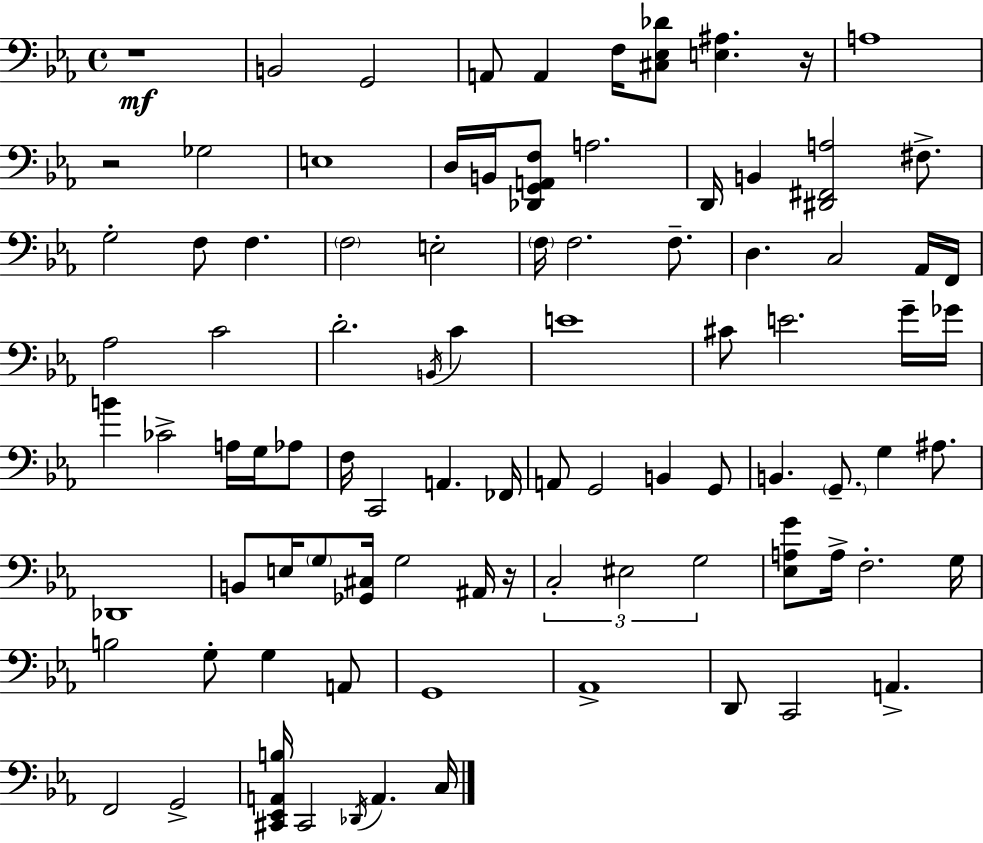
{
  \clef bass
  \time 4/4
  \defaultTimeSignature
  \key c \minor
  r1\mf | b,2 g,2 | a,8 a,4 f16 <cis ees des'>8 <e ais>4. r16 | a1 | \break r2 ges2 | e1 | d16 b,16 <des, g, a, f>8 a2. | d,16 b,4 <dis, fis, a>2 fis8.-> | \break g2-. f8 f4. | \parenthesize f2 e2-. | \parenthesize f16 f2. f8.-- | d4. c2 aes,16 f,16 | \break aes2 c'2 | d'2.-. \acciaccatura { b,16 } c'4 | e'1 | cis'8 e'2. g'16-- ges'16 | \break b'4 ces'2-> a16 g16 aes8 | f16 c,2 a,4. fes,16 | a,8 g,2 b,4 g,8 | b,4. \parenthesize g,8.-- g4 ais8. | \break des,1 | b,8 e16 \parenthesize g8 <ges, cis>16 g2 ais,16 r16 | \tuplet 3/2 { c2-. eis2 g2 } | <ees a g'>8 a16-> f2.-. g16 | \break b2 g8-. g4 a,8 | g,1 | aes,1-> | d,8 c,2 a,4.-> | \break f,2 g,2-> | <cis, ees, a, b>16 cis,2 \acciaccatura { des,16 } a,4. c16 | \bar "|."
}